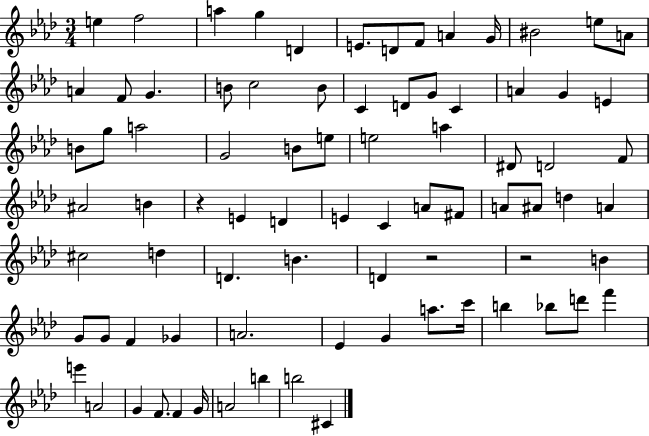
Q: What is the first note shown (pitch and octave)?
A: E5